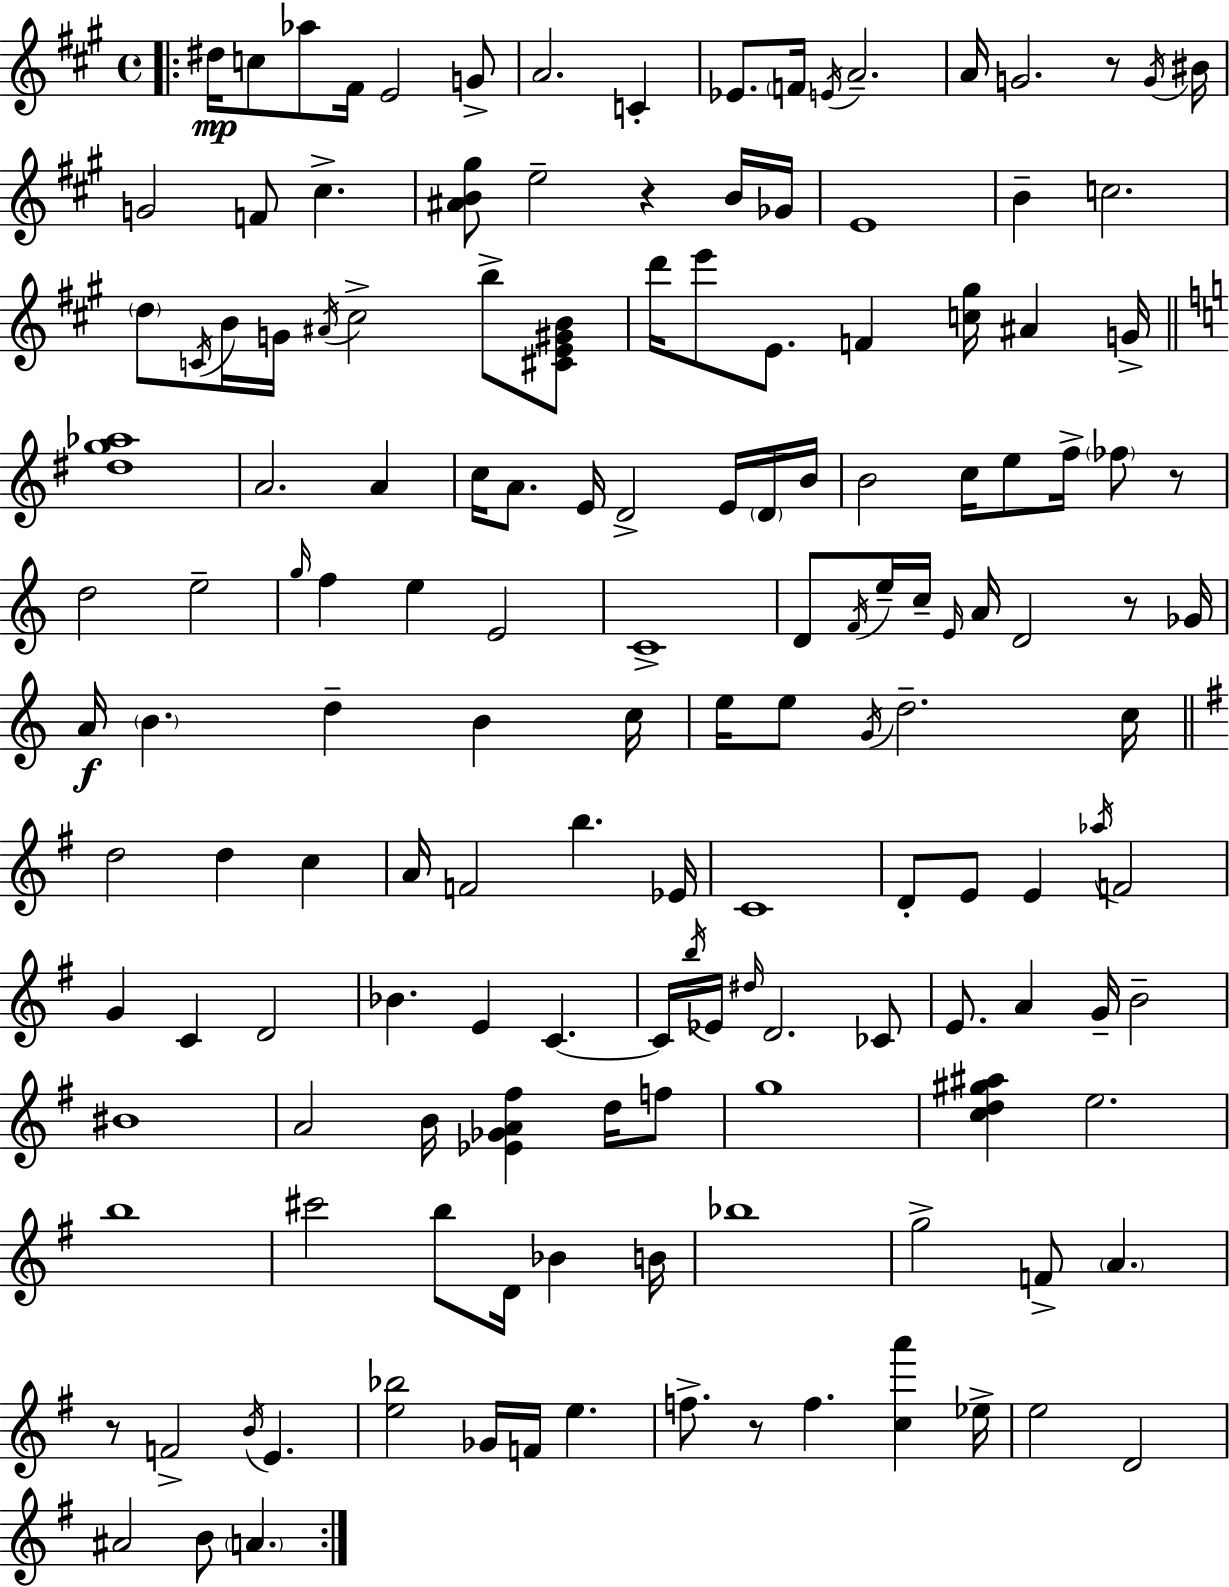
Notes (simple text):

D#5/s C5/e Ab5/e F#4/s E4/h G4/e A4/h. C4/q Eb4/e. F4/s {E4/s} A4/h. A4/s G4/h. R/e {G4/s} B#4/s G4/h F4/e C#5/q. [A#4,B4,G#5]/e E5/h R/q B4/s Gb4/s E4/w B4/q C5/h. D5/e {C4/s} B4/s G4/s {A#4/s} C#5/h B5/e [C#4,E4,G#4,B4]/e D6/s E6/e E4/e. F4/q [C5,G#5]/s A#4/q G4/s [D#5,G5,Ab5]/w A4/h. A4/q C5/s A4/e. E4/s D4/h E4/s D4/s B4/s B4/h C5/s E5/e F5/s Fb5/e R/e D5/h E5/h {G5/s} F5/q E5/q E4/h C4/w D4/e {F4/s} E5/s C5/s {E4/s} A4/s D4/h R/e Gb4/s A4/s B4/q. D5/q B4/q C5/s E5/s E5/e {G4/s} D5/h. C5/s D5/h D5/q C5/q A4/s F4/h B5/q. Eb4/s C4/w D4/e E4/e E4/q {Ab5/s} F4/h G4/q C4/q D4/h Bb4/q. E4/q C4/q. C4/s {B5/s} Eb4/s {D#5/s} D4/h. Cb4/e E4/e. A4/q G4/s B4/h B#4/w A4/h B4/s [Eb4,Gb4,A4,F#5]/q D5/s F5/e G5/w [C5,D5,G#5,A#5]/q E5/h. B5/w C#6/h B5/e D4/s Bb4/q B4/s Bb5/w G5/h F4/e A4/q. R/e F4/h {B4/s} E4/q. [E5,Bb5]/h Gb4/s F4/s E5/q. F5/e. R/e F5/q. [C5,A6]/q Eb5/s E5/h D4/h A#4/h B4/e A4/q.